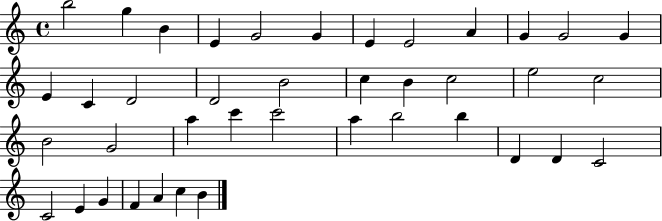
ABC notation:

X:1
T:
M:C
L:1/8
K:C
b4 g2 B2 | E2 G4 G2 | E2 E4 A2 | G2 G4 G2 |
E2 C2 D4 | D4 B4 | c2 B2 c4 | e4 c4 |
B4 G4 | a2 c'2 c'4 | a2 b4 b2 | D2 D2 C4 |
C4 E2 G2 | F2 A2 c2 B2 |]